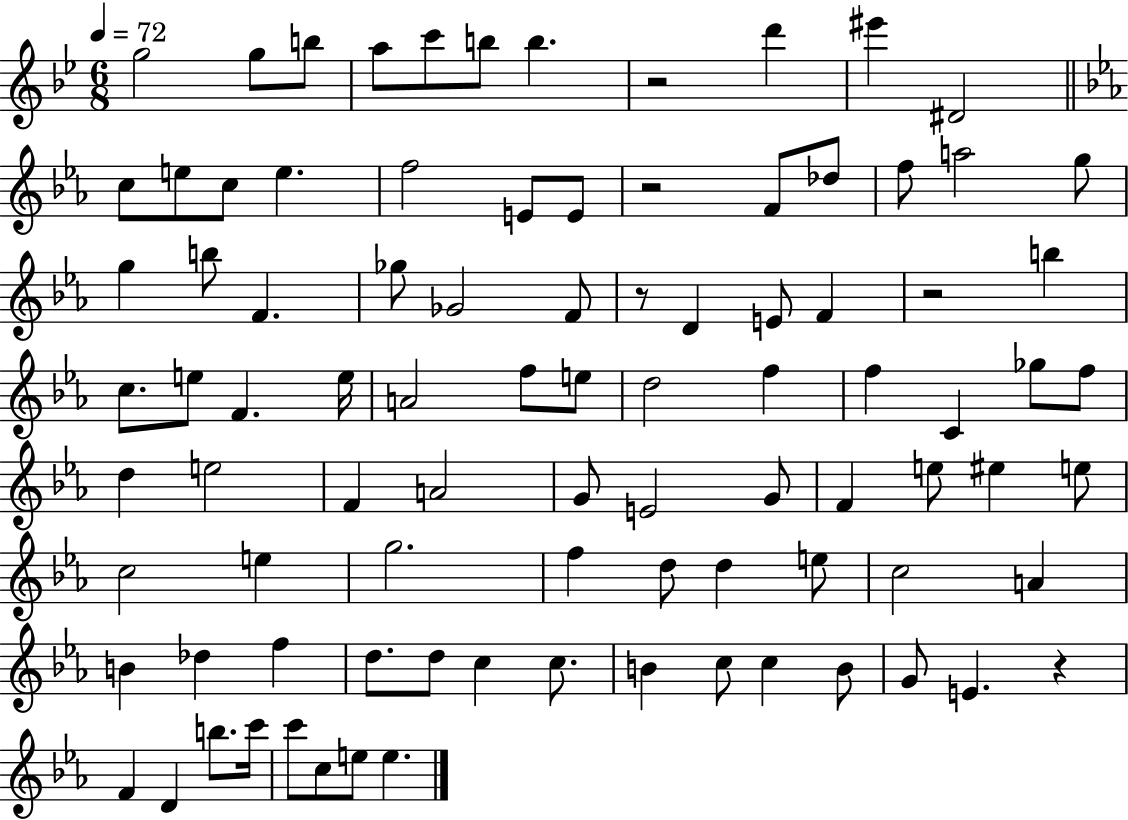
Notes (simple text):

G5/h G5/e B5/e A5/e C6/e B5/e B5/q. R/h D6/q E#6/q D#4/h C5/e E5/e C5/e E5/q. F5/h E4/e E4/e R/h F4/e Db5/e F5/e A5/h G5/e G5/q B5/e F4/q. Gb5/e Gb4/h F4/e R/e D4/q E4/e F4/q R/h B5/q C5/e. E5/e F4/q. E5/s A4/h F5/e E5/e D5/h F5/q F5/q C4/q Gb5/e F5/e D5/q E5/h F4/q A4/h G4/e E4/h G4/e F4/q E5/e E#5/q E5/e C5/h E5/q G5/h. F5/q D5/e D5/q E5/e C5/h A4/q B4/q Db5/q F5/q D5/e. D5/e C5/q C5/e. B4/q C5/e C5/q B4/e G4/e E4/q. R/q F4/q D4/q B5/e. C6/s C6/e C5/e E5/e E5/q.